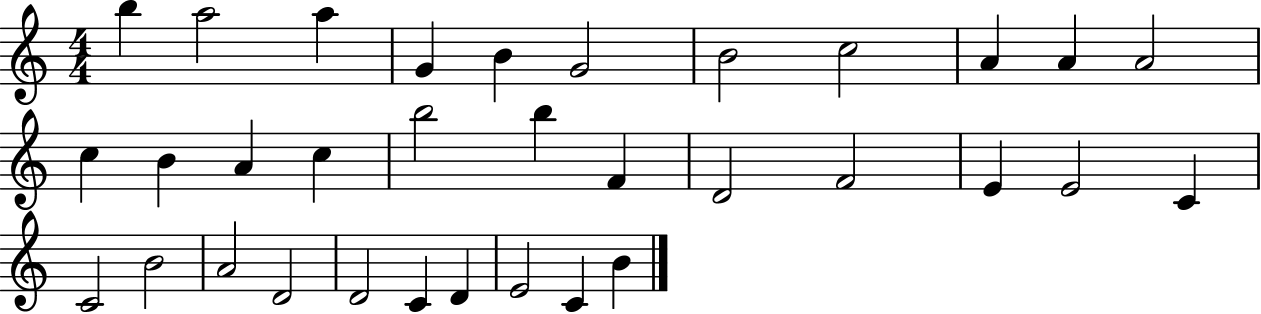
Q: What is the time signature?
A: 4/4